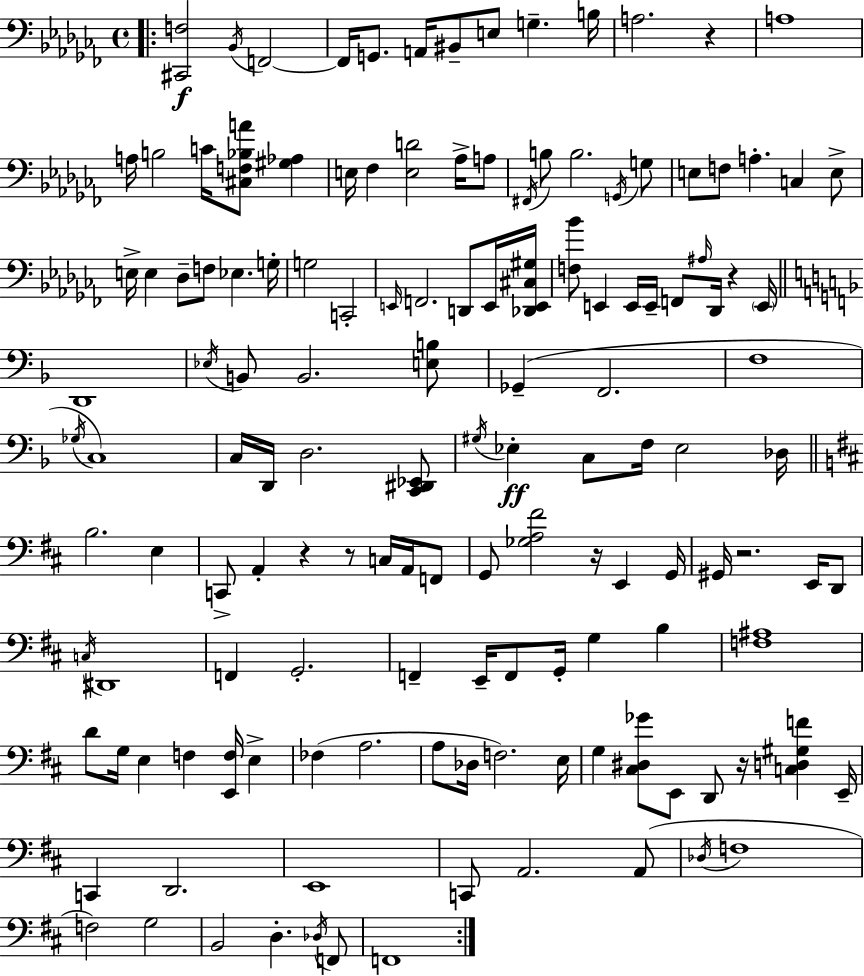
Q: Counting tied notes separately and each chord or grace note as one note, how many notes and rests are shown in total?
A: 138